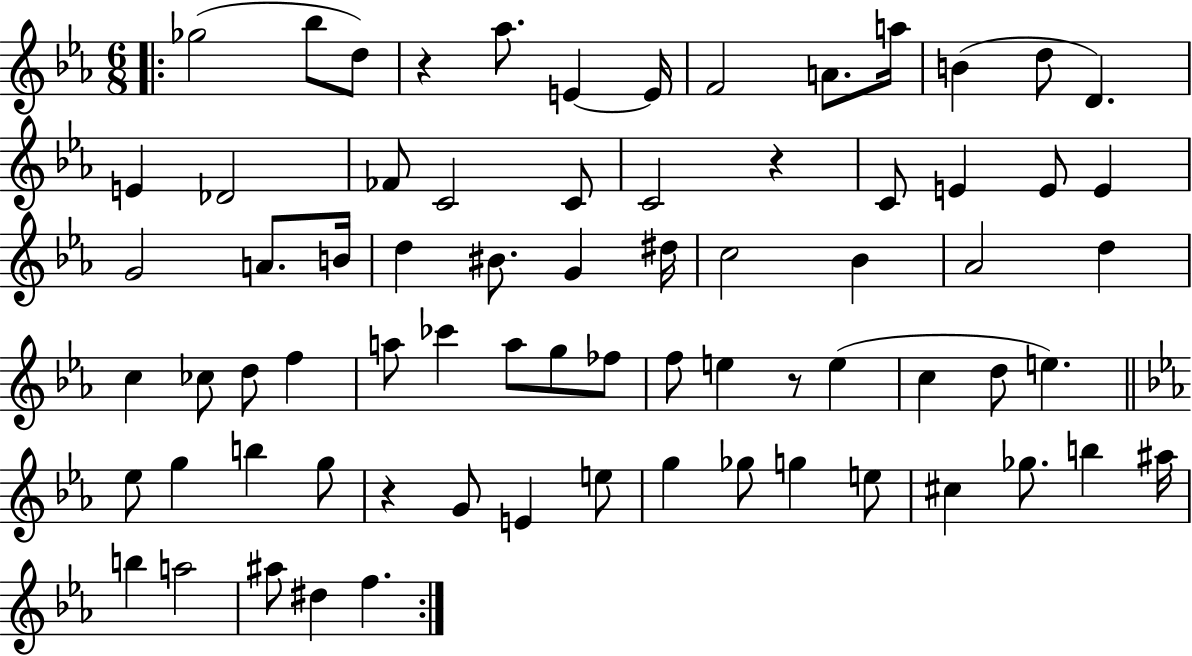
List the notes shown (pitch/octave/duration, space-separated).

Gb5/h Bb5/e D5/e R/q Ab5/e. E4/q E4/s F4/h A4/e. A5/s B4/q D5/e D4/q. E4/q Db4/h Fb4/e C4/h C4/e C4/h R/q C4/e E4/q E4/e E4/q G4/h A4/e. B4/s D5/q B#4/e. G4/q D#5/s C5/h Bb4/q Ab4/h D5/q C5/q Cb5/e D5/e F5/q A5/e Cb6/q A5/e G5/e Fb5/e F5/e E5/q R/e E5/q C5/q D5/e E5/q. Eb5/e G5/q B5/q G5/e R/q G4/e E4/q E5/e G5/q Gb5/e G5/q E5/e C#5/q Gb5/e. B5/q A#5/s B5/q A5/h A#5/e D#5/q F5/q.